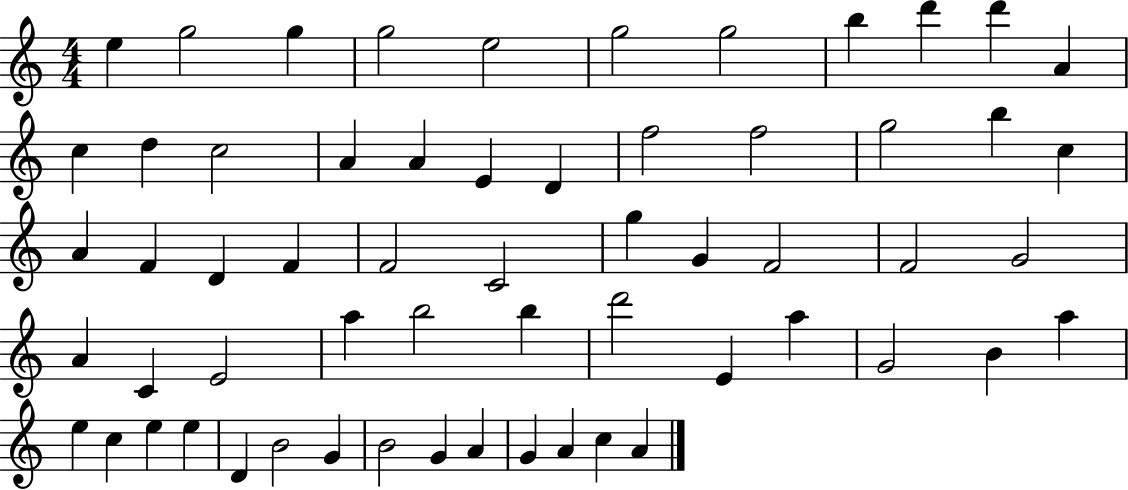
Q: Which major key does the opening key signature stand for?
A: C major